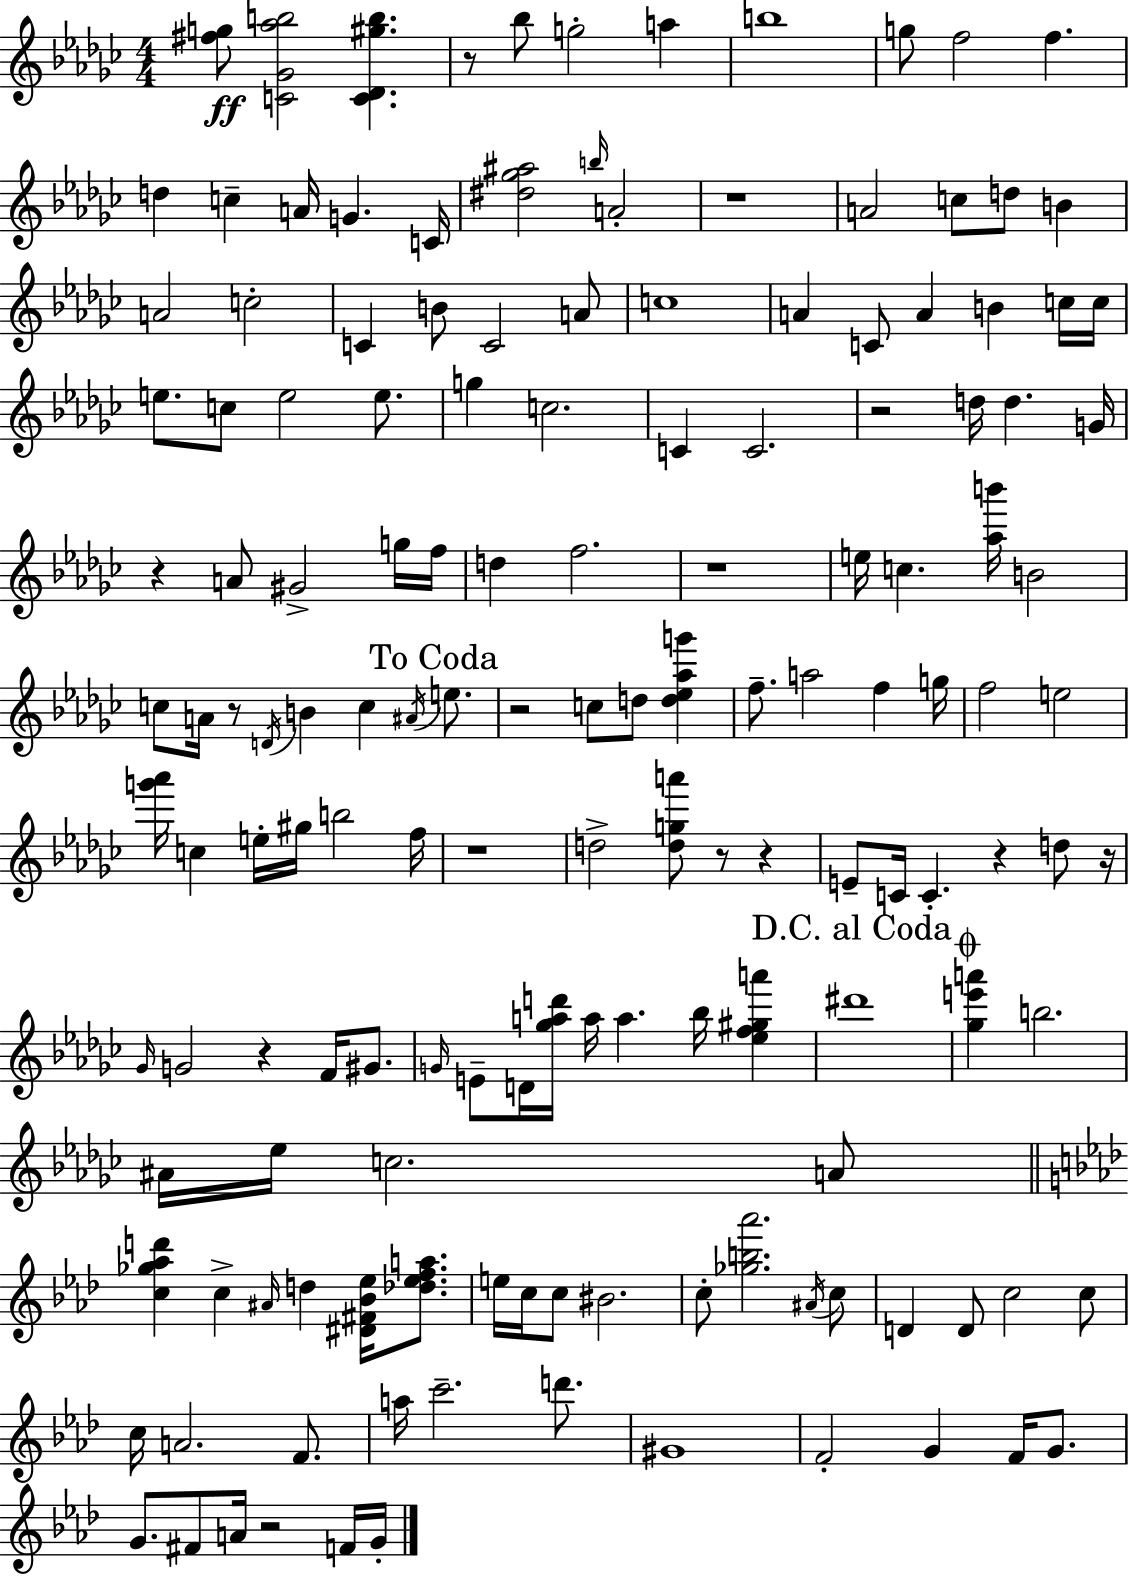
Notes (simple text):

[F#5,G5]/e [C4,Gb4,Ab5,B5]/h [C4,Db4,G#5,B5]/q. R/e Bb5/e G5/h A5/q B5/w G5/e F5/h F5/q. D5/q C5/q A4/s G4/q. C4/s [D#5,Gb5,A#5]/h {B5/s} A4/h R/w A4/h C5/e D5/e B4/q A4/h C5/h C4/q B4/e C4/h A4/e C5/w A4/q C4/e A4/q B4/q C5/s C5/s E5/e. C5/e E5/h E5/e. G5/q C5/h. C4/q C4/h. R/h D5/s D5/q. G4/s R/q A4/e G#4/h G5/s F5/s D5/q F5/h. R/w E5/s C5/q. [Ab5,B6]/s B4/h C5/e A4/s R/e {D4/s} B4/q C5/q {A#4/s} E5/e. R/h C5/e D5/e [D5,Eb5,Ab5,G6]/q F5/e. A5/h F5/q G5/s F5/h E5/h [G6,Ab6]/s C5/q E5/s G#5/s B5/h F5/s R/w D5/h [D5,G5,A6]/e R/e R/q E4/e C4/s C4/q. R/q D5/e R/s {Gb4/s} G4/h R/q F4/s G#4/e. {G4/s} E4/e D4/s [Gb5,A5,D6]/s A5/s A5/q. Bb5/s [Eb5,F5,G#5,A6]/q D#6/w [Gb5,E6,A6]/q B5/h. A#4/s Eb5/s C5/h. A4/e [C5,Gb5,Ab5,D6]/q C5/q {A#4/s} D5/q [D#4,F#4,Bb4,Eb5]/s [Db5,Eb5,F5,A5]/e. E5/s C5/s C5/e B#4/h. C5/e [Gb5,B5,Ab6]/h. {A#4/s} C5/e D4/q D4/e C5/h C5/e C5/s A4/h. F4/e. A5/s C6/h. D6/e. G#4/w F4/h G4/q F4/s G4/e. G4/e. F#4/e A4/s R/h F4/s G4/s